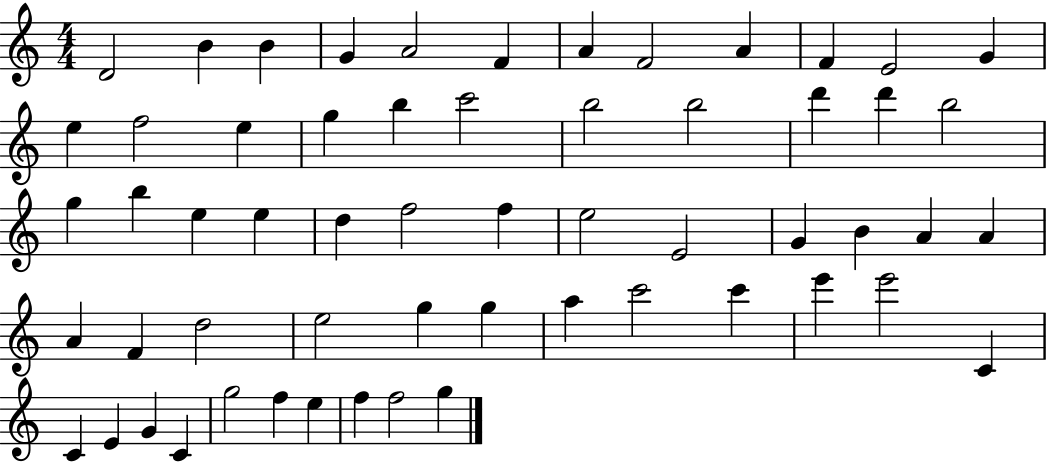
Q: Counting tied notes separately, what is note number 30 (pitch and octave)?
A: F5